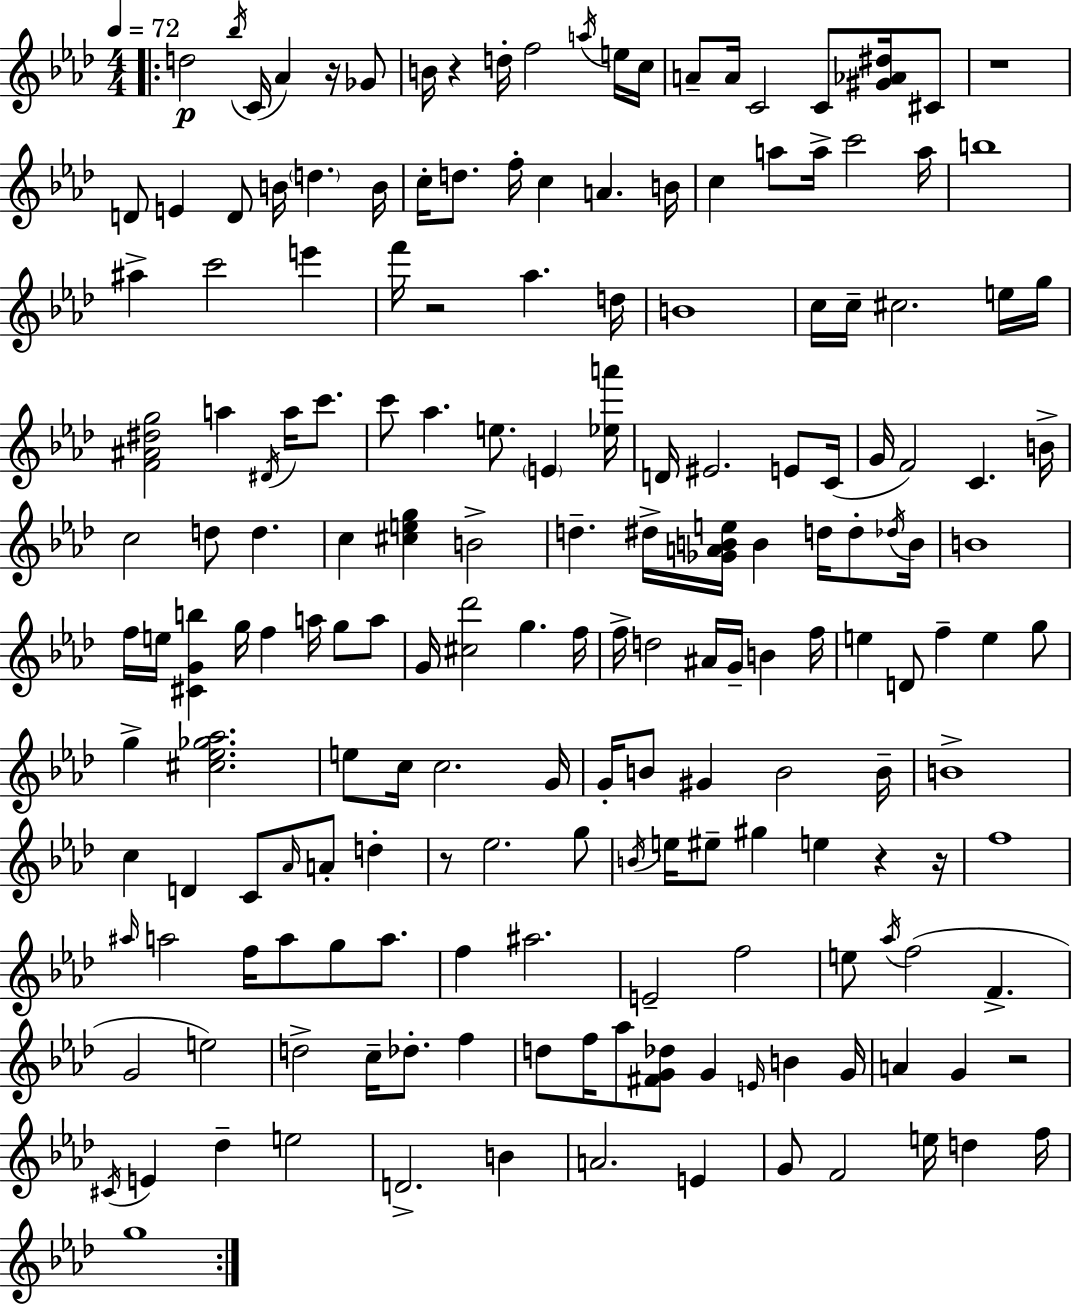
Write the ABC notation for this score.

X:1
T:
M:4/4
L:1/8
Q:1/4=72
K:Fm
|: !p!=d4 {/b/2} (C/2 A2) z/2 _G | =B/2 z2 .=d/2 f4 {/=a/2} =e/2 c/2 | !tenuto!=A =A/2 C4 C [^G_A^d]/2 ^C | z8 |
=D =E2 =D =B/2 =d3 =B/2 | .c/2 =d3/2 .f/2 c2 =A3 =B/2 | c2 =a !accent!=a/2 c'4 =a/2 | =b8 |
!accent!^a2 c'4 =e'2 | f'/2 z4 a3 =d/2 | =B8 | c/2 !tenuto!c/2 ^c6 =e/2 g/2 |
[F^A^dg]4 =a2 {/^D/2} =a/2 c'3/2 | c' a3 =e3/2 =E2 [_e=a']/2 | =D/2 ^E6 =E (C/2 | G/2 F4) C3 !accent!=B/2 |
c4 =d =d3 | c2 [^c=eg]2 !accent!=B4 | !tenuto!=d3 !accent!^d/2 [_G=A=B=e]/2 =B2 =d/2 .=d {/_d/2} =B/2 | =B8 |
f/2 =e/2 [^CG=b]2 g/2 f2 =a/2 g =a | G/2 [^cd']4 g3 f/2 | !accent!f/2 =d4 ^A/2 !tenuto!G/2 =B2 f/2 | =e2 =D !tenuto!f2 =e2 g |
!accent!g2 [^ce_ga]6 | =e c/2 c6 G/2 | .G/2 =B ^G2 =B4 !tenuto!=B/2 | !accent!=B8 |
c2 =D2 C {A/2} .=A .=d2 | z e6 g | {/=B/2} =e/2 !tenuto!^e ^g2 =e2 z2 z/2 | f8 |
{^a/2} =a4 f/2 =a g =a3/2 | f2 ^a6 | !tenuto!=E4 f4 | =e {/a/2} (f4 !accent!F3 |
G4 =e4) | !accent!=d4 !tenuto!c/2 ._d3/2 f2 | =d f/2 a [^FG_d] G2 {=E/2} =B2 G/2 | =A2 G2 z4 |
{/^C/2} =E2 !tenuto!d2 =e4 | !accent!=D6 =B2 | =A6 =E2 | G F4 =e/2 =d2 f/2 |
g8 :|